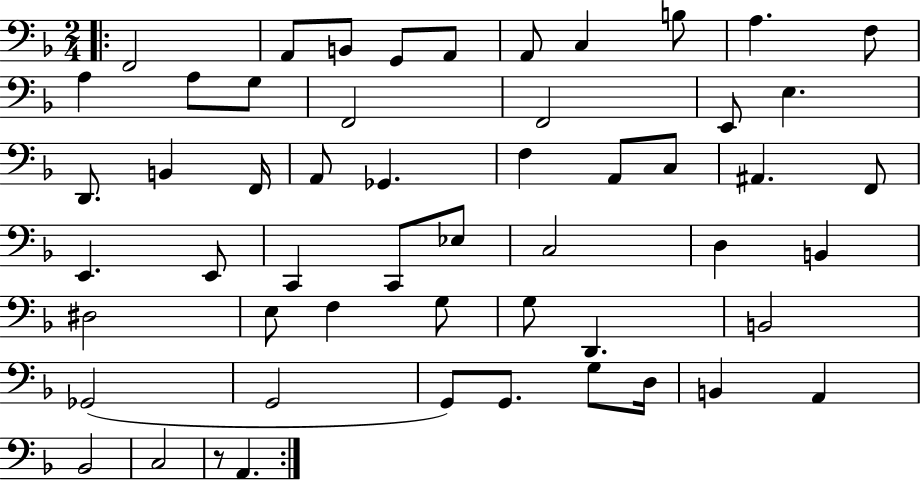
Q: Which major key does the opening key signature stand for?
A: F major